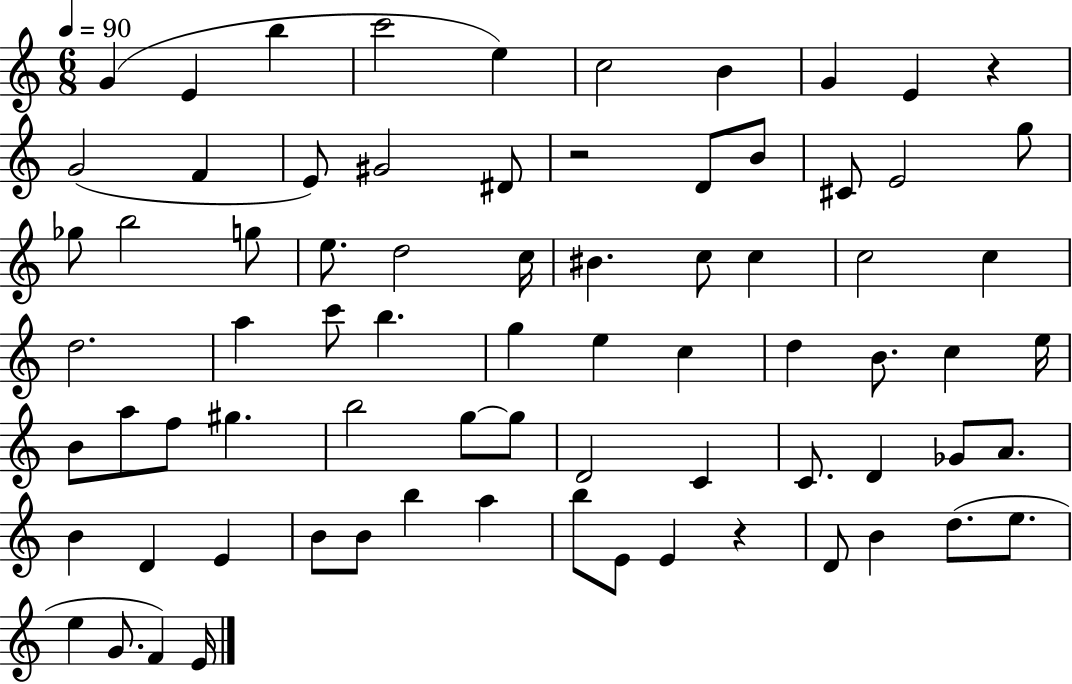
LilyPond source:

{
  \clef treble
  \numericTimeSignature
  \time 6/8
  \key c \major
  \tempo 4 = 90
  g'4( e'4 b''4 | c'''2 e''4) | c''2 b'4 | g'4 e'4 r4 | \break g'2( f'4 | e'8) gis'2 dis'8 | r2 d'8 b'8 | cis'8 e'2 g''8 | \break ges''8 b''2 g''8 | e''8. d''2 c''16 | bis'4. c''8 c''4 | c''2 c''4 | \break d''2. | a''4 c'''8 b''4. | g''4 e''4 c''4 | d''4 b'8. c''4 e''16 | \break b'8 a''8 f''8 gis''4. | b''2 g''8~ g''8 | d'2 c'4 | c'8. d'4 ges'8 a'8. | \break b'4 d'4 e'4 | b'8 b'8 b''4 a''4 | b''8 e'8 e'4 r4 | d'8 b'4 d''8.( e''8. | \break e''4 g'8. f'4) e'16 | \bar "|."
}